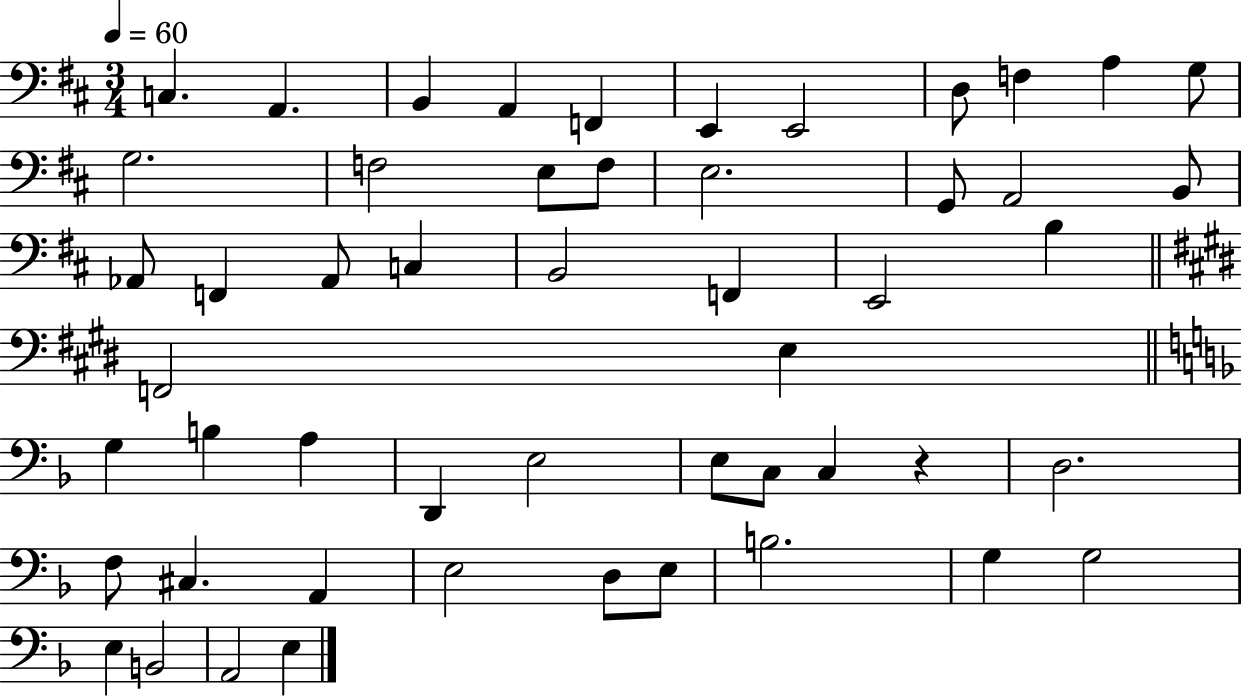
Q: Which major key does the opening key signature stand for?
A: D major